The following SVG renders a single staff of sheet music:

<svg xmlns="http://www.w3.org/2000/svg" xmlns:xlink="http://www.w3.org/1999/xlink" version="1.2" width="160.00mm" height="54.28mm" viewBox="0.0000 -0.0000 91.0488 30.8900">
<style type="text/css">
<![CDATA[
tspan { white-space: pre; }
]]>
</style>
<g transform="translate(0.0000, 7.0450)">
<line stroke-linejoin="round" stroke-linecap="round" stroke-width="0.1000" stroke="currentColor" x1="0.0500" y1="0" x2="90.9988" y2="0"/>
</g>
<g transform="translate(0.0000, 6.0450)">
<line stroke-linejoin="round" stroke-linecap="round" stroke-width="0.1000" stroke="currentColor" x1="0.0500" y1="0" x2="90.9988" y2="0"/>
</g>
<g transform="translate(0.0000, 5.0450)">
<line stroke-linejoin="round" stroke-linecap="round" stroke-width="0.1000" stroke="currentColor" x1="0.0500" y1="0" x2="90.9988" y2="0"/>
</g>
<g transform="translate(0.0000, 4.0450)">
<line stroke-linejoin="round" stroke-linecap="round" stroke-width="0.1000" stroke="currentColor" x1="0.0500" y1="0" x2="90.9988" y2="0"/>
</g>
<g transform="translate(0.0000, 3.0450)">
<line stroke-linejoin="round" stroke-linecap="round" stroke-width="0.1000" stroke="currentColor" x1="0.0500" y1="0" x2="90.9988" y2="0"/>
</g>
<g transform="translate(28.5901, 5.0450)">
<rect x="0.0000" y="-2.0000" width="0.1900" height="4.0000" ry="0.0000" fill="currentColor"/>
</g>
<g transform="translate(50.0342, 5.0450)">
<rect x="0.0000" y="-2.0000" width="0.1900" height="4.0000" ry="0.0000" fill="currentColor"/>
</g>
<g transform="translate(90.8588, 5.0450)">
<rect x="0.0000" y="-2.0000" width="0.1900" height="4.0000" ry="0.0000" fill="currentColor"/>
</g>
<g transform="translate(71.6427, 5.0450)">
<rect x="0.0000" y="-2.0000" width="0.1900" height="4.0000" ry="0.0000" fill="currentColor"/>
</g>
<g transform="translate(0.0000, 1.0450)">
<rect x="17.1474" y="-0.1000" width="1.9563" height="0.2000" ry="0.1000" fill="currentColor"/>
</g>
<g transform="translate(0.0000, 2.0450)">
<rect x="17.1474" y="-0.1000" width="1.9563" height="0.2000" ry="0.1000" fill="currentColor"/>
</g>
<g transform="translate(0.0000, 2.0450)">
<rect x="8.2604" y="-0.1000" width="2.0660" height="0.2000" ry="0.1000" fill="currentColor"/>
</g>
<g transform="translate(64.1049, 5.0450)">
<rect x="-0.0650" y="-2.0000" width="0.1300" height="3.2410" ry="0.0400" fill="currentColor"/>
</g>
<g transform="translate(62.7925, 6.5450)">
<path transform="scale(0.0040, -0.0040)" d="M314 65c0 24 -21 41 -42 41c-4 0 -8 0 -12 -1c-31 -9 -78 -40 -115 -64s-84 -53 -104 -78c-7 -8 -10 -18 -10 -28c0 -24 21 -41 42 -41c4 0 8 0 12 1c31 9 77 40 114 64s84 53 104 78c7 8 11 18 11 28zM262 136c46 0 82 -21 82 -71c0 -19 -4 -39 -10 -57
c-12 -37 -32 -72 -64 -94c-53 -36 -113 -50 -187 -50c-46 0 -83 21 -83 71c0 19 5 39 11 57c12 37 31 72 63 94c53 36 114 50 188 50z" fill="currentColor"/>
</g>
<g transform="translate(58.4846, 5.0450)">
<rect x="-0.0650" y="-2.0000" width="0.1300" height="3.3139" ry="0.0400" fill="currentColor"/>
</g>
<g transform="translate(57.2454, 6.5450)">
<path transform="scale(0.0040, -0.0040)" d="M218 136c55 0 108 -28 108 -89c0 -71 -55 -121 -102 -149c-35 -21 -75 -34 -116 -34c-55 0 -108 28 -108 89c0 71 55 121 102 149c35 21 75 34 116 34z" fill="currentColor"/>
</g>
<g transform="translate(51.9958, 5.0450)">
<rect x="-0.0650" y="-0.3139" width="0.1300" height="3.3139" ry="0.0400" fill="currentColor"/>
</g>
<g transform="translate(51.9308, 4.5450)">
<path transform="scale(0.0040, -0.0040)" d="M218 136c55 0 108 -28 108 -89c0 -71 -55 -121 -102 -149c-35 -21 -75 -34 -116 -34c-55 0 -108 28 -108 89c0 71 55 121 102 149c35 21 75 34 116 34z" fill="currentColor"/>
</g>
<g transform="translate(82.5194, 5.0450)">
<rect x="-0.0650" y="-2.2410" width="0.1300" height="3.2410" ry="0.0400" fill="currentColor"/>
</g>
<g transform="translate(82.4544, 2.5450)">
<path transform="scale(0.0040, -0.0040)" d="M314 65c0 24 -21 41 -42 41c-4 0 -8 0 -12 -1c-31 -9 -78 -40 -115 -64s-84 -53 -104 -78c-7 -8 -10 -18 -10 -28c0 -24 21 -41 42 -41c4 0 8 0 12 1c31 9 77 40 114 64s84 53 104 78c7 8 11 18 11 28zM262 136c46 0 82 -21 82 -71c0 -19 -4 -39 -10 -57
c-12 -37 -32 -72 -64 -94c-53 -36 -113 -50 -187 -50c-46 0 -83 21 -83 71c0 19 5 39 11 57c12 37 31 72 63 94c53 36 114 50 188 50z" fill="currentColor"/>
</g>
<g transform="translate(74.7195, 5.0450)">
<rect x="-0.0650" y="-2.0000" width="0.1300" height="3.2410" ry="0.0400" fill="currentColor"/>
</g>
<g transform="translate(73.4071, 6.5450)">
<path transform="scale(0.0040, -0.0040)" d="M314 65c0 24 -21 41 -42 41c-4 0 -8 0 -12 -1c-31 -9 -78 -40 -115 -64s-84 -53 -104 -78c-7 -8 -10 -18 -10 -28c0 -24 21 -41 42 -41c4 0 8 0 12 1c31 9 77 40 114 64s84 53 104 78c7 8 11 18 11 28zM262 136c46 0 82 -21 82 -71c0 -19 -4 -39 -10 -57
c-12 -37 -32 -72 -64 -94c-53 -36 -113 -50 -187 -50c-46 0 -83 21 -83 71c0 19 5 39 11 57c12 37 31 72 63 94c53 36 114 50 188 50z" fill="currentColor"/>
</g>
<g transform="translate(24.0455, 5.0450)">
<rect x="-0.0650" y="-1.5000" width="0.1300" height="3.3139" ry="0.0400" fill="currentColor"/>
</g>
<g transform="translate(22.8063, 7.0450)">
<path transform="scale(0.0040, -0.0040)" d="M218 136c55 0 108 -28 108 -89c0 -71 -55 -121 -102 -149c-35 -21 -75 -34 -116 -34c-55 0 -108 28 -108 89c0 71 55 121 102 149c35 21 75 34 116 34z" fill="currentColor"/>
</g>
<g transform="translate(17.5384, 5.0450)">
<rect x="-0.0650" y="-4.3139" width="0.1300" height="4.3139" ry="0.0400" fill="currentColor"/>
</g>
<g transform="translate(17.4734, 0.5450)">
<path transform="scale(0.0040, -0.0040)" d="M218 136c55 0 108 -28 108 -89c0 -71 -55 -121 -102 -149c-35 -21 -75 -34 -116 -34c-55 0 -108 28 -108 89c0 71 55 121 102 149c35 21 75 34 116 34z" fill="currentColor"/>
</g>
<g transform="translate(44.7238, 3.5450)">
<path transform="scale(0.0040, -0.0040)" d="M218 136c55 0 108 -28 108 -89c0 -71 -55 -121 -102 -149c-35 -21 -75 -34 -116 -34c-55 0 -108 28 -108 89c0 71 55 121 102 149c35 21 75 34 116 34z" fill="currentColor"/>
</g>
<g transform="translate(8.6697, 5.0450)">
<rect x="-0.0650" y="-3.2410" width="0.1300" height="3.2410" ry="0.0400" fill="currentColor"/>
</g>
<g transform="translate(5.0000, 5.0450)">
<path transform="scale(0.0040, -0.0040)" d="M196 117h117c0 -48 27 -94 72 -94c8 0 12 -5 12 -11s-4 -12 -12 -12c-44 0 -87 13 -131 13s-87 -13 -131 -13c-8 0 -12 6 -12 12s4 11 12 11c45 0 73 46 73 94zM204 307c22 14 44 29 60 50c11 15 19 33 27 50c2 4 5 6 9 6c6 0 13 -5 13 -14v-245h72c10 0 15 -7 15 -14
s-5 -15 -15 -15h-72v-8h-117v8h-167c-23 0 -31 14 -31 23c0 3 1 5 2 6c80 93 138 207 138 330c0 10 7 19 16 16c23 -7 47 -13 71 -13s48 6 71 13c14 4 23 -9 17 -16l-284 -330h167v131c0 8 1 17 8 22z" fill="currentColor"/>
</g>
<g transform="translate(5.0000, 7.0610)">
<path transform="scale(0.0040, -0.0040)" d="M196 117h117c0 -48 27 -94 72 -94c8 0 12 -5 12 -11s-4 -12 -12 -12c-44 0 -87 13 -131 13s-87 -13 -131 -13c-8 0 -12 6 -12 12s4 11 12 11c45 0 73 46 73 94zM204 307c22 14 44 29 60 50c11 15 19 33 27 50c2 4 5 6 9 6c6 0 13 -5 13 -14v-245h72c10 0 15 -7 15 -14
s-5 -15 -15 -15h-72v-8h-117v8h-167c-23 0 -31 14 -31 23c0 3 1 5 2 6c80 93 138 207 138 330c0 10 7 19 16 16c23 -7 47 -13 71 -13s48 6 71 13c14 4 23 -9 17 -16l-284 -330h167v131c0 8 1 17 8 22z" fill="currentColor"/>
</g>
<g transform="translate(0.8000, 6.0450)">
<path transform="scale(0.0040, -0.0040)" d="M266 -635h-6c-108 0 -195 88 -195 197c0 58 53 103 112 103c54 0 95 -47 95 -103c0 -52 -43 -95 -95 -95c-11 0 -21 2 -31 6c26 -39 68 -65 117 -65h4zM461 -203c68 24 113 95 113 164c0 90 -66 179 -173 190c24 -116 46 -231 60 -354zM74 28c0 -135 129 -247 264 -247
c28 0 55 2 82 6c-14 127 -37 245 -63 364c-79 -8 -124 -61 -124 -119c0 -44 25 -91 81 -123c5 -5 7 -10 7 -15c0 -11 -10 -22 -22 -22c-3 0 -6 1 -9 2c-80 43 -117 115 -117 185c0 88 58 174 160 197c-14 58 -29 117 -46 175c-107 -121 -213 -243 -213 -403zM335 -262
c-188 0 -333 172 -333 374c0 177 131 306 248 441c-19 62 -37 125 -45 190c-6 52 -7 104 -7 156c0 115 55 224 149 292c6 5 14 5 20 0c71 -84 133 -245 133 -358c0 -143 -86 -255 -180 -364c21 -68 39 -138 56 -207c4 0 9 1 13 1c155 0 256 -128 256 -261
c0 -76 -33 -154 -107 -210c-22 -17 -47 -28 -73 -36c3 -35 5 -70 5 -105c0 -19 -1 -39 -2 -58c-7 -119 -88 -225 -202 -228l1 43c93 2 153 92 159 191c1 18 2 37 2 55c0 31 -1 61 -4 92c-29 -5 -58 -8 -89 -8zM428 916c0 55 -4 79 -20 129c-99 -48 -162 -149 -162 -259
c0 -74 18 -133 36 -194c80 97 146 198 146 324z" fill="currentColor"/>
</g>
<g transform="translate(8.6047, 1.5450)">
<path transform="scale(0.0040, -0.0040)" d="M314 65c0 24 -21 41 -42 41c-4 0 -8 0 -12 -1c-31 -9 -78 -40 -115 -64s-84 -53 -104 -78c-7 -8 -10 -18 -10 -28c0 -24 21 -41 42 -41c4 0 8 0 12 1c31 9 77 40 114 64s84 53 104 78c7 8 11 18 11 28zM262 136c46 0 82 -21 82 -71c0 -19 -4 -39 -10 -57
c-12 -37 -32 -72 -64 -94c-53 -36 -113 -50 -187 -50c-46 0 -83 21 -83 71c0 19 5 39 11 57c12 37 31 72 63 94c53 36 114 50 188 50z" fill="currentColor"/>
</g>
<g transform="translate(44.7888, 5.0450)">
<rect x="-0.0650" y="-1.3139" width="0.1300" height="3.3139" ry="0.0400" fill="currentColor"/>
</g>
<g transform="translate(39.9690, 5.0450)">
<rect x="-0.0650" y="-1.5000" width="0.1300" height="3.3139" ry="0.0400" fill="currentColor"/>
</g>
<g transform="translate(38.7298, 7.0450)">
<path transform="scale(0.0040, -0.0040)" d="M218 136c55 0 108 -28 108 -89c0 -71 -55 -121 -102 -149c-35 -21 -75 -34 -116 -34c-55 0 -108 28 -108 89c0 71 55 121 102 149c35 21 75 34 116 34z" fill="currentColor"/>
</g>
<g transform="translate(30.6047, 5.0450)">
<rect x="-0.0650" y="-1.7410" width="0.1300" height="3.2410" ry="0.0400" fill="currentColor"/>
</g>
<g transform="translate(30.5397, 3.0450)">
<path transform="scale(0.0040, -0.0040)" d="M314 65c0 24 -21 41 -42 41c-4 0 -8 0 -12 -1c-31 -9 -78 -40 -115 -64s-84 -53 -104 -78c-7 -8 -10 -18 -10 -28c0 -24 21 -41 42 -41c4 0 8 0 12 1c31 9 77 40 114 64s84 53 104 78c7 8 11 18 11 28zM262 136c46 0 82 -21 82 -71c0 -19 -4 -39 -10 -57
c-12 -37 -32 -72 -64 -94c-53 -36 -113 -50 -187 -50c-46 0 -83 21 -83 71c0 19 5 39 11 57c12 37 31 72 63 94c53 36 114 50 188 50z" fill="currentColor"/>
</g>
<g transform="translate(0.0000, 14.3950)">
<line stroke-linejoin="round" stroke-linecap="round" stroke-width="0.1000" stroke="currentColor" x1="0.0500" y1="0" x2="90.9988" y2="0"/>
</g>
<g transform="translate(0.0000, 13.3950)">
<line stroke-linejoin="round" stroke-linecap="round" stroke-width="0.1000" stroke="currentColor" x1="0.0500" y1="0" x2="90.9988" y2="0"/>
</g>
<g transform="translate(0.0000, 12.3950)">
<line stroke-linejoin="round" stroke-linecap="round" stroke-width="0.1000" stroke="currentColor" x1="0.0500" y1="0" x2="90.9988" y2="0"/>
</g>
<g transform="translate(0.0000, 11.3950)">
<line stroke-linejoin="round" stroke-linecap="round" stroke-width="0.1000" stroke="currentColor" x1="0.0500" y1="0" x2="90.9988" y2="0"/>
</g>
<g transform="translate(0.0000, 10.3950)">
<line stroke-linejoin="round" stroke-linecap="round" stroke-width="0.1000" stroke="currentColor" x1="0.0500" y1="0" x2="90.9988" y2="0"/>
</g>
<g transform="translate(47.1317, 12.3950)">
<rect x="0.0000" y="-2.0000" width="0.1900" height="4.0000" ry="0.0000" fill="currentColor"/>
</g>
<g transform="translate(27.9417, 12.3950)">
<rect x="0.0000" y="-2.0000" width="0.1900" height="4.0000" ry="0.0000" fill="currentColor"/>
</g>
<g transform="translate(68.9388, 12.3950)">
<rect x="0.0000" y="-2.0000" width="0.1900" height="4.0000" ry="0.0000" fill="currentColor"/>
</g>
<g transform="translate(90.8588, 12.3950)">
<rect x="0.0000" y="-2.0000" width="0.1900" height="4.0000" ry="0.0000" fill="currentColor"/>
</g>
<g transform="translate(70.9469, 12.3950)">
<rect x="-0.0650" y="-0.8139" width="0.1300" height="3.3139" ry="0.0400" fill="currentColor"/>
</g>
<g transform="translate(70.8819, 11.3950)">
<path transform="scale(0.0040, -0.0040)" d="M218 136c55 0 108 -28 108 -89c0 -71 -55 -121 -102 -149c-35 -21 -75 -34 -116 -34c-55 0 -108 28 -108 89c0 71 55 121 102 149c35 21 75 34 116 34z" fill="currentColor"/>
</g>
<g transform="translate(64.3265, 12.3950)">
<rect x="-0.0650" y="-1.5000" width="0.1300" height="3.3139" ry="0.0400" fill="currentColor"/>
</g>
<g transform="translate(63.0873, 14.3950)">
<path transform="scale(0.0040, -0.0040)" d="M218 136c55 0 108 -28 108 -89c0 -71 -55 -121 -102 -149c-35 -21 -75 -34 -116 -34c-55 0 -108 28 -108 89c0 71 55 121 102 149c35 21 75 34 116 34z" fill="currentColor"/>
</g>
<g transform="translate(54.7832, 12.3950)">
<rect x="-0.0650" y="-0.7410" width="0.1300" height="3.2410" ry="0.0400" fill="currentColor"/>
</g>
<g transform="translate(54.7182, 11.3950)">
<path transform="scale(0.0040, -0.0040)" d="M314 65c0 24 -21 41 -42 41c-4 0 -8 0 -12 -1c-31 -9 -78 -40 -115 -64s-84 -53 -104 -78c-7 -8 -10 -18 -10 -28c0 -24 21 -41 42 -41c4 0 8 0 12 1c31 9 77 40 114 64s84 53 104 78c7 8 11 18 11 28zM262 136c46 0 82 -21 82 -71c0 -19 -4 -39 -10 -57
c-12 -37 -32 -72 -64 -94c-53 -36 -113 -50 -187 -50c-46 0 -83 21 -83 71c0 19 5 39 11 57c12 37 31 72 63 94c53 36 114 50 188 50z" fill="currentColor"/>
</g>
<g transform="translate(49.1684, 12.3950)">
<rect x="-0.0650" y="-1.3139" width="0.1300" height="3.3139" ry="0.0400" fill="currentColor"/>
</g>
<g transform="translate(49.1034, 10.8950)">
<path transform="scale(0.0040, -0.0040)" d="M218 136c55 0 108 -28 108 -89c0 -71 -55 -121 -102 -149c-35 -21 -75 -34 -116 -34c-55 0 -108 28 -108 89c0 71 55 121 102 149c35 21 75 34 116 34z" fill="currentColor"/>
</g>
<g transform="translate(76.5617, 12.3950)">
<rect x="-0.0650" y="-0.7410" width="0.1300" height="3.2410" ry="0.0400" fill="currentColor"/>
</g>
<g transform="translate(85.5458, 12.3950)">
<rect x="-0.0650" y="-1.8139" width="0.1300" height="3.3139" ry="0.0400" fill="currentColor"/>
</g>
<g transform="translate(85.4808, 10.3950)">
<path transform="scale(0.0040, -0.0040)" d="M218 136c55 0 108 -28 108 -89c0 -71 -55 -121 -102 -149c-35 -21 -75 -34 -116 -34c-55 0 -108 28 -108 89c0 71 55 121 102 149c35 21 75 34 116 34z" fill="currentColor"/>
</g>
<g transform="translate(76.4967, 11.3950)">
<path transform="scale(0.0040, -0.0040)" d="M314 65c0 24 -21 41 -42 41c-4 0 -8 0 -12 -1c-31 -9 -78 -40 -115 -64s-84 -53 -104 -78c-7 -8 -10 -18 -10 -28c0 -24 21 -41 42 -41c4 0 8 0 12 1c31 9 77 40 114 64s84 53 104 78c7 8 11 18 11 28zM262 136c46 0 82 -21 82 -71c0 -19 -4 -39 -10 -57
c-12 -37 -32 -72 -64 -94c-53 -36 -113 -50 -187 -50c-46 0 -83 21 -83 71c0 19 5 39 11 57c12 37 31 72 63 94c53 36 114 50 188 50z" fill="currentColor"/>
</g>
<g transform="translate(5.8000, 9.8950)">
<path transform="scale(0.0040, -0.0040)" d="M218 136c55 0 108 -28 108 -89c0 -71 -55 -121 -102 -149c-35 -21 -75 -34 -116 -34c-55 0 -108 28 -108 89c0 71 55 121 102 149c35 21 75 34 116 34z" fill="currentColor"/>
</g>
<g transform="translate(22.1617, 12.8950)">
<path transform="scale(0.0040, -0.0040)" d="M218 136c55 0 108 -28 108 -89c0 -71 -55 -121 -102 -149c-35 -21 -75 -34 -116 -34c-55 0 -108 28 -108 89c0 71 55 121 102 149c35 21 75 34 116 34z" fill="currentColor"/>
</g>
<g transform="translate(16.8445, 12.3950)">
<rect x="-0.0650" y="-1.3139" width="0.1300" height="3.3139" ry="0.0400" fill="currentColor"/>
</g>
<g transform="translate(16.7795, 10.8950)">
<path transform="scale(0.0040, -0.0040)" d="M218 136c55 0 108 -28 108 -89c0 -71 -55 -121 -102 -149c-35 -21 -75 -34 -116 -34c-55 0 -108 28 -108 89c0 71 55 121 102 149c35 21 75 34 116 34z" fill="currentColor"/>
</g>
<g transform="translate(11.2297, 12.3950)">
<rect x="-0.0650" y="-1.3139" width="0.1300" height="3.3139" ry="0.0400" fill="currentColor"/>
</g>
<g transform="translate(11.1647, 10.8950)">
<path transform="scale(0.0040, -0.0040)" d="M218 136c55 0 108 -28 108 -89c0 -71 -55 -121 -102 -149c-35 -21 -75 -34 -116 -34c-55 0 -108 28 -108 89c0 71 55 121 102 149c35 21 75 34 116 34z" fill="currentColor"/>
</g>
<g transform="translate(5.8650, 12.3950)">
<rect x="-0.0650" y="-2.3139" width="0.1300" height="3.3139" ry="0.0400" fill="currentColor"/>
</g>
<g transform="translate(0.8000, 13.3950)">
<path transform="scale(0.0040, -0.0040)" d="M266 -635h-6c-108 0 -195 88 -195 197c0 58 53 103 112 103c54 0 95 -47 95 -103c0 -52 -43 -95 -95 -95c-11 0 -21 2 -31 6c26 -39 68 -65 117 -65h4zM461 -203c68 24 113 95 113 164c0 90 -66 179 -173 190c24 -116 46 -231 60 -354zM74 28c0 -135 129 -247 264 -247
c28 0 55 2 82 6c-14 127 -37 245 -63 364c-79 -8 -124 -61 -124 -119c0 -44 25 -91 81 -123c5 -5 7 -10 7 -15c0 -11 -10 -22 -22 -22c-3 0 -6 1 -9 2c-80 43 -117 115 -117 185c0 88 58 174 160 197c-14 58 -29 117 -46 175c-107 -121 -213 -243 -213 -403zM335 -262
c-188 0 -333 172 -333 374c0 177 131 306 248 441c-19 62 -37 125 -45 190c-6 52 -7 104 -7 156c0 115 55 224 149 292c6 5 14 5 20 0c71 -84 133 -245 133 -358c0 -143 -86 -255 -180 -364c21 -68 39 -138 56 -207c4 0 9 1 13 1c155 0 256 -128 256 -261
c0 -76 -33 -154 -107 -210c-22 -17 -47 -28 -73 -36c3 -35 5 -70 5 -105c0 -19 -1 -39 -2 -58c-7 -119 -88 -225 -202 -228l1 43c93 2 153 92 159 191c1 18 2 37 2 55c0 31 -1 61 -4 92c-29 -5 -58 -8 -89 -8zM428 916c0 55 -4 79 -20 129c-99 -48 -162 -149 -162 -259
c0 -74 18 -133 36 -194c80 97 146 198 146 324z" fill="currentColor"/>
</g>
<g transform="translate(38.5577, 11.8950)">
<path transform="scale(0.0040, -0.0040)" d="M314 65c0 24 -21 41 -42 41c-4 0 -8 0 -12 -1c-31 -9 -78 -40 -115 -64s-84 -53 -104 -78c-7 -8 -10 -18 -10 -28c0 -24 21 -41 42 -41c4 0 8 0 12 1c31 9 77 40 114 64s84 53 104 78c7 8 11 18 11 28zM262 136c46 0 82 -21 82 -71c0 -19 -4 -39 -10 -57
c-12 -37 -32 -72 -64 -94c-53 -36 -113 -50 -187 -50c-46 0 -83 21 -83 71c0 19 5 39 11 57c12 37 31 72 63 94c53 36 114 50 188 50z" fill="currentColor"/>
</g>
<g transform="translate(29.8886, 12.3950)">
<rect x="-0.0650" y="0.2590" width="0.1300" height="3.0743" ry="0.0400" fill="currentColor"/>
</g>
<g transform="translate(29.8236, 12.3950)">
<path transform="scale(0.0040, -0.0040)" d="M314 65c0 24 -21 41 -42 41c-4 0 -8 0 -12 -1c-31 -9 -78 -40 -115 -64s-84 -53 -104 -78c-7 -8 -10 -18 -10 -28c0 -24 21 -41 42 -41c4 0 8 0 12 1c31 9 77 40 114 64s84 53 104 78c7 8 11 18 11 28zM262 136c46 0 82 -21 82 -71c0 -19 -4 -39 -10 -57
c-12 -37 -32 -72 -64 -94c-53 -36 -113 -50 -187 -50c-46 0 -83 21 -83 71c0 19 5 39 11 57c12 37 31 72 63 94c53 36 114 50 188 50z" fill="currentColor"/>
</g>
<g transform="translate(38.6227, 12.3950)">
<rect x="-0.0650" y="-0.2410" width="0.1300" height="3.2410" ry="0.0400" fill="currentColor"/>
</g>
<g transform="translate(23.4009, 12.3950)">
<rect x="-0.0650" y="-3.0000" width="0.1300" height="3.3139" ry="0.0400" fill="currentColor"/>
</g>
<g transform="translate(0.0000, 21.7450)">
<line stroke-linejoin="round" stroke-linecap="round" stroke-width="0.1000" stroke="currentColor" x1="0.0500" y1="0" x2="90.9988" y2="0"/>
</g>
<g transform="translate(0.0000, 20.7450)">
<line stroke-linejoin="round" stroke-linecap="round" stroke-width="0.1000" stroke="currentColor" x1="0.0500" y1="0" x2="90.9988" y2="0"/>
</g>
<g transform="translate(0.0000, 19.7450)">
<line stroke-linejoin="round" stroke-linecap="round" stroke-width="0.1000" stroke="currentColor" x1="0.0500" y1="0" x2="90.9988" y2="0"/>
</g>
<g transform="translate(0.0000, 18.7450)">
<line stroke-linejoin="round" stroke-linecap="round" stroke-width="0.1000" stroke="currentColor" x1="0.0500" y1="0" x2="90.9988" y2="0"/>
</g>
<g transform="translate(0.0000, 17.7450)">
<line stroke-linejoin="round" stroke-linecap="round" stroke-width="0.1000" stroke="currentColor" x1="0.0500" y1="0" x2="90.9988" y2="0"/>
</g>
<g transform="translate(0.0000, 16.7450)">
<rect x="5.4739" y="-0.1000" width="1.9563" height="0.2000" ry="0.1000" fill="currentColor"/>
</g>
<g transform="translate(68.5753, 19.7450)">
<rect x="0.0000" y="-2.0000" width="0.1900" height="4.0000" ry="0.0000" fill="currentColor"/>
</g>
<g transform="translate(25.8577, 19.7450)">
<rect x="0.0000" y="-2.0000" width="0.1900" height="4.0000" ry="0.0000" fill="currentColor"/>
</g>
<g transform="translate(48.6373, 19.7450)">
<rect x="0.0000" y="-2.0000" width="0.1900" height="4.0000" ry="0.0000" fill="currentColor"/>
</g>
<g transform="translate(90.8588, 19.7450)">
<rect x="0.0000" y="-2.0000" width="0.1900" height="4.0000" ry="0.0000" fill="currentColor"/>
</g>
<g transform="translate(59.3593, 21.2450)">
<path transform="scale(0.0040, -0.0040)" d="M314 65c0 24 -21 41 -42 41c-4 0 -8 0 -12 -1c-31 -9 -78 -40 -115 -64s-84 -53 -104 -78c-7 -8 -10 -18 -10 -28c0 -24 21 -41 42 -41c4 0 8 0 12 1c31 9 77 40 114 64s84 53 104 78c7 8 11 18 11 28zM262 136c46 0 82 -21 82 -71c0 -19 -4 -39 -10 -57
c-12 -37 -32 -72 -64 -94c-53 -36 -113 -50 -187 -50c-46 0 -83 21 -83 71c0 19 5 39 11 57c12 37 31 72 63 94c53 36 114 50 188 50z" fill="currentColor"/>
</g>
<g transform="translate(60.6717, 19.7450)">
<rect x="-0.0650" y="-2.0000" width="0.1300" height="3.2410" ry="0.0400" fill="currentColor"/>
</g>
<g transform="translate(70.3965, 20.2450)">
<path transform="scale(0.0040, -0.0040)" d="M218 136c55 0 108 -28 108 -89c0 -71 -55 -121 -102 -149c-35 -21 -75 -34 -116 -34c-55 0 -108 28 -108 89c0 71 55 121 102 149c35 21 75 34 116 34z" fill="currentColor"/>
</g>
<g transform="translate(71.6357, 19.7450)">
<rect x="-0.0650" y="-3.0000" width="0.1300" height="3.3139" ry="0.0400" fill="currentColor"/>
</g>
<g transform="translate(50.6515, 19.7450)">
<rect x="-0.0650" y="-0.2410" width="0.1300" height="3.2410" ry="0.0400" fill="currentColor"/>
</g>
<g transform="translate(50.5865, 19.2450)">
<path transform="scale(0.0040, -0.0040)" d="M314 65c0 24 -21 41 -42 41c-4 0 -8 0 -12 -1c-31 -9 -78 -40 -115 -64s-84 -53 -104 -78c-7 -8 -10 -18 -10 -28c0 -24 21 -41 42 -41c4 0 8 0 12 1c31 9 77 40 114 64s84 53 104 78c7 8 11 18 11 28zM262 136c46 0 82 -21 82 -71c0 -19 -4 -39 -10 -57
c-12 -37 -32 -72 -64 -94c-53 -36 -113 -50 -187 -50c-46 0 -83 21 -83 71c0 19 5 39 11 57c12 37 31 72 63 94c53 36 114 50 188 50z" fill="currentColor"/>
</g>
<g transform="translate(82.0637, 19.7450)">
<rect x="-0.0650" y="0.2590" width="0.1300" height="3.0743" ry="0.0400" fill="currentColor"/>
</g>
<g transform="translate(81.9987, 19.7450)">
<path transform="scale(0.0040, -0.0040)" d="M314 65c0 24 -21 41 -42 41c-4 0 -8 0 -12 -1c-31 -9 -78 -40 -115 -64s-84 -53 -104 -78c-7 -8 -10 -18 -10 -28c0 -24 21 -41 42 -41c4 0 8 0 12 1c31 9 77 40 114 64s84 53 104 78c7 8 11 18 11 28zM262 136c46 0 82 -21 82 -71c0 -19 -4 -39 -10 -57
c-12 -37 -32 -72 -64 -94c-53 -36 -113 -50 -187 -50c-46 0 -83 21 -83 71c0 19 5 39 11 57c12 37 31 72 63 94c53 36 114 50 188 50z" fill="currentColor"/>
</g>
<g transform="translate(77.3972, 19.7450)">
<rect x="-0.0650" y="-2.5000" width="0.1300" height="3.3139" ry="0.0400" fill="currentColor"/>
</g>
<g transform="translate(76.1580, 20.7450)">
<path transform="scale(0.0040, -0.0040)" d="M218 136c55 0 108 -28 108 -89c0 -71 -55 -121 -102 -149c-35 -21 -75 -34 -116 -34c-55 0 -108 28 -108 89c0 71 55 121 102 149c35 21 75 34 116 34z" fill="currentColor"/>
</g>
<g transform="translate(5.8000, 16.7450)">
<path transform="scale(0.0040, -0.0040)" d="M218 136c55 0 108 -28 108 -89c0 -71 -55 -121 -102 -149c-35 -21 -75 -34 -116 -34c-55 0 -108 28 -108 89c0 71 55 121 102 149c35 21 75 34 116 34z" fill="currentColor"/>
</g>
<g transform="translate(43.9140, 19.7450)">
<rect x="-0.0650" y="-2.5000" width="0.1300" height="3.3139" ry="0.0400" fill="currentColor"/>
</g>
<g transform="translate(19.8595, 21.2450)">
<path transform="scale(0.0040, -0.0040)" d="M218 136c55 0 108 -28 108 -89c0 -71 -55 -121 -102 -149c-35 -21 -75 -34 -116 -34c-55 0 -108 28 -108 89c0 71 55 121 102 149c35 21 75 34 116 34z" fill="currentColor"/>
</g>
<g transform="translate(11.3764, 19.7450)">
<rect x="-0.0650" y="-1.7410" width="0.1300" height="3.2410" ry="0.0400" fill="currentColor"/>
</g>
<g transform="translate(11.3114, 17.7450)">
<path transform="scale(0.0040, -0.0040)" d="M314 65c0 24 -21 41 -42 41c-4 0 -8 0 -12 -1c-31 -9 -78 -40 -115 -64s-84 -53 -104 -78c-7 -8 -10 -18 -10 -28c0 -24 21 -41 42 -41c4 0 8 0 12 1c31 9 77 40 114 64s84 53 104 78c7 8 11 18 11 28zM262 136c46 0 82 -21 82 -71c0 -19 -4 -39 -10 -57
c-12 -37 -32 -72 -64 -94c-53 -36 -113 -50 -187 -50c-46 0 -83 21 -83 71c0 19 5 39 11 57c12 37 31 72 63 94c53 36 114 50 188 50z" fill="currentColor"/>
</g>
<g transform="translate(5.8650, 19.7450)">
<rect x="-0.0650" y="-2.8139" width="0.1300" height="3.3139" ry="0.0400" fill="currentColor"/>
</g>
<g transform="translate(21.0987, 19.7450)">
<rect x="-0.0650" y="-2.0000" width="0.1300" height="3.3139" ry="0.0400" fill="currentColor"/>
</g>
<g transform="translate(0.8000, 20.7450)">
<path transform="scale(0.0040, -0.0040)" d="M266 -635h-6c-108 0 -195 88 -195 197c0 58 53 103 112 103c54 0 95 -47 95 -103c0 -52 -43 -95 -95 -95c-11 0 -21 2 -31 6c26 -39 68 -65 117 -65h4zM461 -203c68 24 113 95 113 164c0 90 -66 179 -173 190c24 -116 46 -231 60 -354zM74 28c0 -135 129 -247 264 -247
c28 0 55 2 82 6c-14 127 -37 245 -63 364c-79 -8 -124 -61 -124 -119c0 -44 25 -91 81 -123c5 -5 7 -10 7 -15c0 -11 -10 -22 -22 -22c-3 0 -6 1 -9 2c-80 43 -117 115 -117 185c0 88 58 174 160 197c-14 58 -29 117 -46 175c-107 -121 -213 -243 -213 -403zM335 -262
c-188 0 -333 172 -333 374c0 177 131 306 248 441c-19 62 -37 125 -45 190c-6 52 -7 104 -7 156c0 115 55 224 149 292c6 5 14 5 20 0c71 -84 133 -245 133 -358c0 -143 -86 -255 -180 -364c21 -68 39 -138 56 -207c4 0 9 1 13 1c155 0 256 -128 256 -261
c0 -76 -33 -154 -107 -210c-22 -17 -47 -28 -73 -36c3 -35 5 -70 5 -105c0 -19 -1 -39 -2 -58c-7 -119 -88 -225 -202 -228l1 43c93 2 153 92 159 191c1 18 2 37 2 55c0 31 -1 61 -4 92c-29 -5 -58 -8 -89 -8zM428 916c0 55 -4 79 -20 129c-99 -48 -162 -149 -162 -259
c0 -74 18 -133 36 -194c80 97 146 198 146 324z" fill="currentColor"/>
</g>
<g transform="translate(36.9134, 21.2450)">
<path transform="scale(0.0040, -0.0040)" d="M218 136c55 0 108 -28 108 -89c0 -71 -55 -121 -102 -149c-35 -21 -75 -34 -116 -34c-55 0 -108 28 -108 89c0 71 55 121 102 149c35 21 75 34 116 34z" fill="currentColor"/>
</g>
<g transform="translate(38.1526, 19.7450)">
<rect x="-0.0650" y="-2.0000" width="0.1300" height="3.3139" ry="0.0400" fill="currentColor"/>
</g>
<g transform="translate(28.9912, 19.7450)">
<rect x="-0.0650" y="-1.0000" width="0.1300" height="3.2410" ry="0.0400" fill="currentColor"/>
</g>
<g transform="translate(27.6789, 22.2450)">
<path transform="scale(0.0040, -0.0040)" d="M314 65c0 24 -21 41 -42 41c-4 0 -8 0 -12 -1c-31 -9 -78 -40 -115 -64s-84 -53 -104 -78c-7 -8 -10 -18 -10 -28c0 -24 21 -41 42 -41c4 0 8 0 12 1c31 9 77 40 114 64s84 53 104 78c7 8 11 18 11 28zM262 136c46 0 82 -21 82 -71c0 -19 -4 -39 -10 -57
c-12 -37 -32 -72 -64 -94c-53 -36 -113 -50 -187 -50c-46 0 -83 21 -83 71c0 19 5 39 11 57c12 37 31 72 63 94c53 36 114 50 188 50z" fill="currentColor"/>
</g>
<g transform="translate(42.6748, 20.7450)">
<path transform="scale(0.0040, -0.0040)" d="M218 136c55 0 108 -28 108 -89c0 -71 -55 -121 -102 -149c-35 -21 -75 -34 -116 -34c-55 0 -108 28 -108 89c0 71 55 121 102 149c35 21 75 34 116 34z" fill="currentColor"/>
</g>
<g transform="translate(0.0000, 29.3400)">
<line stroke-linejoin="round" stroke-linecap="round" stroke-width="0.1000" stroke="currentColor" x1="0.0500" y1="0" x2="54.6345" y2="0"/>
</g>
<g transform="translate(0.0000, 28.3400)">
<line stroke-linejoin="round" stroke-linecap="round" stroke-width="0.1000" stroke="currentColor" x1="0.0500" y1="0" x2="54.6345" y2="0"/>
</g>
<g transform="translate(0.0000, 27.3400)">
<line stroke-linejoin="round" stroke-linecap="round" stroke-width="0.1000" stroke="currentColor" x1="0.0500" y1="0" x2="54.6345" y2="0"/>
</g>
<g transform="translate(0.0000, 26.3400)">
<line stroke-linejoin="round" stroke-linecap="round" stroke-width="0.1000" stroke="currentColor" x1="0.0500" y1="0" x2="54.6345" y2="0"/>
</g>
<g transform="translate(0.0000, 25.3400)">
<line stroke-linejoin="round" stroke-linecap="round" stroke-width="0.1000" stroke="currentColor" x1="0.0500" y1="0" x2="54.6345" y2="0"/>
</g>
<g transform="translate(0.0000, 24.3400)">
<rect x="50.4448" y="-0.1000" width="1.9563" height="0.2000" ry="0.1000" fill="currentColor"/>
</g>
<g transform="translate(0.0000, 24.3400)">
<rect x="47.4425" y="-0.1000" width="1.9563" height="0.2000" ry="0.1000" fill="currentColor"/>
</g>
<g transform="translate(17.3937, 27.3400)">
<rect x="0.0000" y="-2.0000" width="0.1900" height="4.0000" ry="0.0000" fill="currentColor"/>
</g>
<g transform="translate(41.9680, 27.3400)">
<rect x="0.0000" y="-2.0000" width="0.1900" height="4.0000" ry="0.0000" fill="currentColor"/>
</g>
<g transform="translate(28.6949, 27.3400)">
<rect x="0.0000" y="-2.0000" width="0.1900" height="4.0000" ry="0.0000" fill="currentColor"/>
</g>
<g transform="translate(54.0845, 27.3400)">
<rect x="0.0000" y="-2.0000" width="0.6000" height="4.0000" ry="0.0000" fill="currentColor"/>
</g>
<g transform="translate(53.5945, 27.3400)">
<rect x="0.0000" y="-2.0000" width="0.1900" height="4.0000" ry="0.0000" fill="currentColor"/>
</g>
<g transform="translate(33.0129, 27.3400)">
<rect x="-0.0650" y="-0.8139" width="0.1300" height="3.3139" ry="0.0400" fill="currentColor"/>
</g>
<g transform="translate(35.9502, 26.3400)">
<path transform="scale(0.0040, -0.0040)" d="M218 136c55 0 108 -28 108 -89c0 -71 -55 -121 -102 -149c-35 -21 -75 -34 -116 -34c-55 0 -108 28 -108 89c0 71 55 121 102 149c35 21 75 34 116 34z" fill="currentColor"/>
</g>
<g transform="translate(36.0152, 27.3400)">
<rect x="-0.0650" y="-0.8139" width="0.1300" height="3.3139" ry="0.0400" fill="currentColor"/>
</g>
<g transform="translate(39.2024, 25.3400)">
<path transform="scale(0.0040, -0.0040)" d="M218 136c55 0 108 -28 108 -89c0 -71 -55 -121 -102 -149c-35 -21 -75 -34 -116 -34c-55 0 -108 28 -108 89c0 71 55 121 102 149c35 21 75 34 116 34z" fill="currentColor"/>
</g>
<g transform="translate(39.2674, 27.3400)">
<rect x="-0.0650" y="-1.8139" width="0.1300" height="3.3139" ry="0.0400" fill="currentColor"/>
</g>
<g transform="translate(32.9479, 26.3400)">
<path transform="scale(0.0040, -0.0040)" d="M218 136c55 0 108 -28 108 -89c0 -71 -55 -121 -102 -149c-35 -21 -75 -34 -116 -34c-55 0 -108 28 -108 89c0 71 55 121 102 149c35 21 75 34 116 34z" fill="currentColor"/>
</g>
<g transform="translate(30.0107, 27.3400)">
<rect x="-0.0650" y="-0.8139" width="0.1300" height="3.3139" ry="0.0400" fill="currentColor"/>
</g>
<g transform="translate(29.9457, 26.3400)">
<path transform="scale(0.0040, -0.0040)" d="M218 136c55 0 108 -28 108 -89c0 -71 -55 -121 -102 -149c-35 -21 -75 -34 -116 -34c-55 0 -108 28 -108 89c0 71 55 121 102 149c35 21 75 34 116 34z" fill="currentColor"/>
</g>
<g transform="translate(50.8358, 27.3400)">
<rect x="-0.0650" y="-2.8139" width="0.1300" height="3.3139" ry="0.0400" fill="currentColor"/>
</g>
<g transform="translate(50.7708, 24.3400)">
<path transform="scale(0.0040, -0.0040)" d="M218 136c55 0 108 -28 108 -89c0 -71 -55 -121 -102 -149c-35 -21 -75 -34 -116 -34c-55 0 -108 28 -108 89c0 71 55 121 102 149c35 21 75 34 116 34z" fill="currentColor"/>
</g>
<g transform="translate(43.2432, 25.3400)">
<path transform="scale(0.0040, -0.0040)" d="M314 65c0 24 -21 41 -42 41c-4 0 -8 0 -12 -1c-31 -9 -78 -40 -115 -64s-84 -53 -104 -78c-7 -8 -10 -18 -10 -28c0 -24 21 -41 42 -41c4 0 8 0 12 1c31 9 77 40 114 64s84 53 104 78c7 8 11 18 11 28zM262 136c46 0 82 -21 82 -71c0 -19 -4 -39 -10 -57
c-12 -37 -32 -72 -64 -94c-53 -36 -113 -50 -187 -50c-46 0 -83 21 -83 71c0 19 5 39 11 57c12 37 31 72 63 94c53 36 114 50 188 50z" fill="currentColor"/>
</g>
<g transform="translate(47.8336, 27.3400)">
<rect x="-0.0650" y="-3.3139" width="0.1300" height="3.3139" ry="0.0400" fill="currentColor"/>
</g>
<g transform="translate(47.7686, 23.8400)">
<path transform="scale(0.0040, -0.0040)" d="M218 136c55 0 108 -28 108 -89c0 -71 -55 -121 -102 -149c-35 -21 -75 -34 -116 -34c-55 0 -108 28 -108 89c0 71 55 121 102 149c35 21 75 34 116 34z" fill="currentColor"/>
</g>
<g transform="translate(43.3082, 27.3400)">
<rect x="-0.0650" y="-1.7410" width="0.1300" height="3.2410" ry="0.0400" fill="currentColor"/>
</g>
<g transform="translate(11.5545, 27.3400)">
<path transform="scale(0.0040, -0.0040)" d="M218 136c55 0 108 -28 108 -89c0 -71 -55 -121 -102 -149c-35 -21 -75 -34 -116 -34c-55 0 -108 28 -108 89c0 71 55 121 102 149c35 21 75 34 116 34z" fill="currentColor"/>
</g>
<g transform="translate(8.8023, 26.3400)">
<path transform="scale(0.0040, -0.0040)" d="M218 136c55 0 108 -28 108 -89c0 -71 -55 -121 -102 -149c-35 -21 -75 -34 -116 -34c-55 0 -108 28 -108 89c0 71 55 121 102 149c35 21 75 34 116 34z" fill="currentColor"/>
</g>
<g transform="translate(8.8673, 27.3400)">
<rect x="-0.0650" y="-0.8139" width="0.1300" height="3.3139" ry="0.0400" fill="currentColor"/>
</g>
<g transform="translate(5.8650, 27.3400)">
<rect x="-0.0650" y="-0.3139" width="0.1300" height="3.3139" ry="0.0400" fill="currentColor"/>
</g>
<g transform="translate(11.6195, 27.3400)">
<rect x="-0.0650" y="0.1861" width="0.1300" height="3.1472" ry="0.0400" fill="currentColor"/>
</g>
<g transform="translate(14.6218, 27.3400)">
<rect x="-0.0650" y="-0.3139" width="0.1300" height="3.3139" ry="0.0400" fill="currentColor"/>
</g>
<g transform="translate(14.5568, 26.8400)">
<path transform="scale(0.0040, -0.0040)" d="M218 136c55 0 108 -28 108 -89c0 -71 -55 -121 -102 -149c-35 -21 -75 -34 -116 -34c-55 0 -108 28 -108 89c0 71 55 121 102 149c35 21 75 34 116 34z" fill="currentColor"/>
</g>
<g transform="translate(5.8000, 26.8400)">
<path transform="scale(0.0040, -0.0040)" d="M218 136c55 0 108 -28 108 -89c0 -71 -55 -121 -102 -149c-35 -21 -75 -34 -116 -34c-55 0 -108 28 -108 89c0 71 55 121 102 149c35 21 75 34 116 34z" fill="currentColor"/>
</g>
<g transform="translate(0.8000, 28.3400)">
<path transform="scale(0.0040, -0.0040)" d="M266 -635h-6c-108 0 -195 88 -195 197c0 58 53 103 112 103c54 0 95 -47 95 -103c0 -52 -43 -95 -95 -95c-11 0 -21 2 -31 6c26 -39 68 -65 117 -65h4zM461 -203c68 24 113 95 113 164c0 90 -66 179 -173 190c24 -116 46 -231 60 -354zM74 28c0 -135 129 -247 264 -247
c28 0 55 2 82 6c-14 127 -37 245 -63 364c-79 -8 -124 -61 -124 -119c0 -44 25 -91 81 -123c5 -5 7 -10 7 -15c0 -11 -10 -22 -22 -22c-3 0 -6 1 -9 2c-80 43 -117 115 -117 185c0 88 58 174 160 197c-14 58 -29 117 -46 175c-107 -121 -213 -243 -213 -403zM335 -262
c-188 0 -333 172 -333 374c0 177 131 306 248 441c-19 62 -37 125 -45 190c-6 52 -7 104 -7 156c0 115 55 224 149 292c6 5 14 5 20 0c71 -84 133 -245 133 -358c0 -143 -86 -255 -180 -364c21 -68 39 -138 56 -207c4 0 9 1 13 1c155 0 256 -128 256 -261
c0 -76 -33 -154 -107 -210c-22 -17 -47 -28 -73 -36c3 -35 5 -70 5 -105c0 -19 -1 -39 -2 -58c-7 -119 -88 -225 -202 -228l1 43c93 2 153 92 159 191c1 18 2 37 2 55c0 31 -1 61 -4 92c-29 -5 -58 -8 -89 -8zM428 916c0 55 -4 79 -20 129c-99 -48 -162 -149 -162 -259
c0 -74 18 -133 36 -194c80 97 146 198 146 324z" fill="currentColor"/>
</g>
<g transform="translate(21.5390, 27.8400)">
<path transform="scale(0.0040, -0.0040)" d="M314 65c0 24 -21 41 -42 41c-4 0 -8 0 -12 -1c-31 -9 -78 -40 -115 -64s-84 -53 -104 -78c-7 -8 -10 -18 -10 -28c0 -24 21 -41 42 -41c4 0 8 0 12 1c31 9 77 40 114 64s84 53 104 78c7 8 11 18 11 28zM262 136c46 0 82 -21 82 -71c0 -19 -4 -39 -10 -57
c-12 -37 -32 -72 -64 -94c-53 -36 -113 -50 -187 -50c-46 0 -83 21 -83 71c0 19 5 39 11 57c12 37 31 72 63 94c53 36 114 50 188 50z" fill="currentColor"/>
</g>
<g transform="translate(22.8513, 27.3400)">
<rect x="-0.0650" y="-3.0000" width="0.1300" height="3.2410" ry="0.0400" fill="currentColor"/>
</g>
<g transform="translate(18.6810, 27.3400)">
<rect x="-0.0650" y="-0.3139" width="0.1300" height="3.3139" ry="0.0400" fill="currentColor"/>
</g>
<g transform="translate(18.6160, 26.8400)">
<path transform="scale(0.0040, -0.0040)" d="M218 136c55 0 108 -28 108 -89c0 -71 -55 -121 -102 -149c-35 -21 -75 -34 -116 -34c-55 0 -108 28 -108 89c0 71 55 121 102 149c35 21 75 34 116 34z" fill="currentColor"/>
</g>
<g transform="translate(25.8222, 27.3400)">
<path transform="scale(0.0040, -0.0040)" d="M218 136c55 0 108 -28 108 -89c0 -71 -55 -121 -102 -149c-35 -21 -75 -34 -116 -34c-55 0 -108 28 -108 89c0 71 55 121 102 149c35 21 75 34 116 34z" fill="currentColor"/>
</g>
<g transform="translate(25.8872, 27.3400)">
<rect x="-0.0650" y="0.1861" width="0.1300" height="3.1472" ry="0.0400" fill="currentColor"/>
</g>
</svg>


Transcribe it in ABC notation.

X:1
T:
M:4/4
L:1/8
K:C
b4 d'2 E2 | f4 E2 e2 | c2 F2 F4 | F4 g4 |
g2 e2 e2 A2 | B4 c4 | e2 d4 E2 | d2 d4 f2 |
a2 f4 F2 | D4 F2 G2 | c4 F4 | A2 G2 B4 |
c2 d2 B2 c2 | c2 A4 B2 | d2 d2 d2 f2 | f4 b2 a2 |]